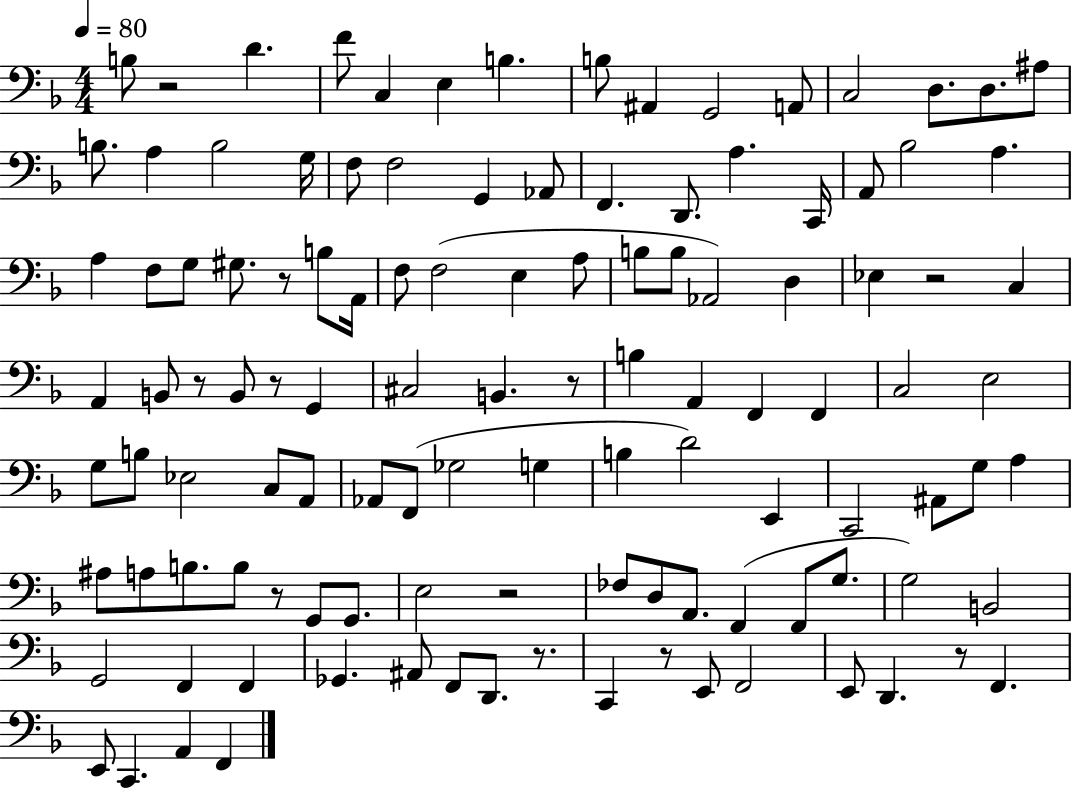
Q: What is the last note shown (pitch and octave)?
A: F2